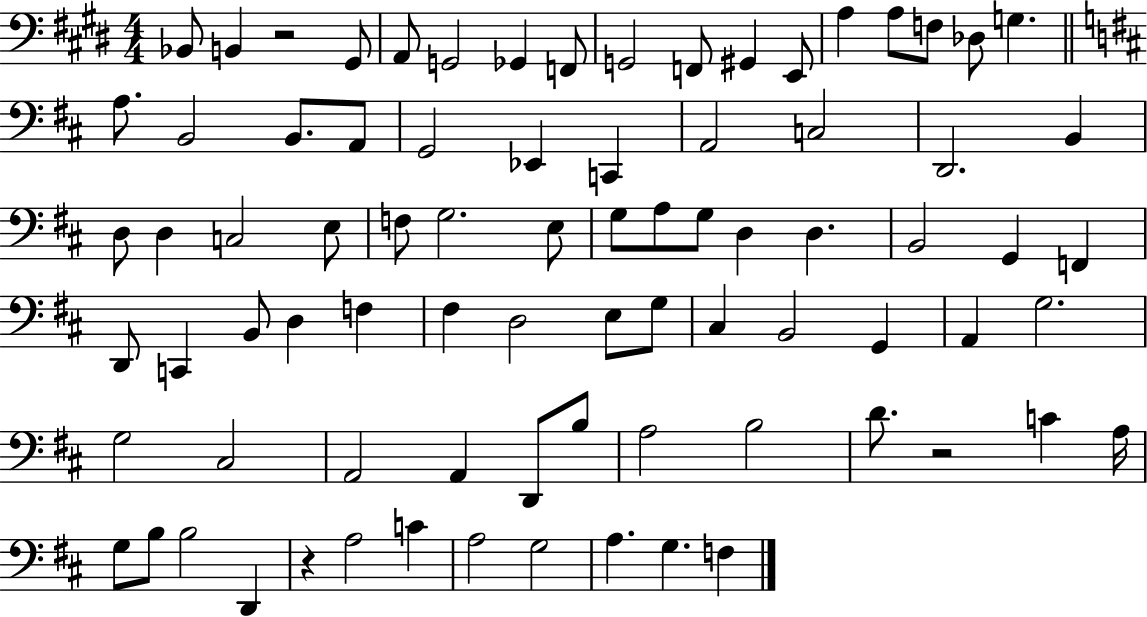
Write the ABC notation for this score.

X:1
T:
M:4/4
L:1/8
K:E clef=bass
_B,, =B,,2 z4 G,, | A,, =G,,4 _G,,2 =F,, | =G,,4 =F,, ^G,,2 E,, | A,2 A, =F, _D, =G,3 ||
K:Bm clef=bass
A,3/2 B,,4 B,,3/2 A,, | G,,4 _E,,2 =C,,2 | A,,4 =C,4 | D,,6 B,,2 |
D, D,2 =C,4 E, | =F, G,6 E, | G, A, G, D,2 D,3 | B,,4 G,,2 =F,,2 |
D,, =C,,2 B,, D,2 =F,2 | F,2 D,4 E, G, | C,2 B,,4 G,,2 | A,,2 G,6 |
G,4 C,4 | A,,4 A,,2 D,, B, | A,4 B,4 | D3/2 z4 =C2 A,/2 |
G, B, B,4 D,,2 | z2 A,4 =C2 | A,4 G,4 | A,3 G,3 =F,2 |]